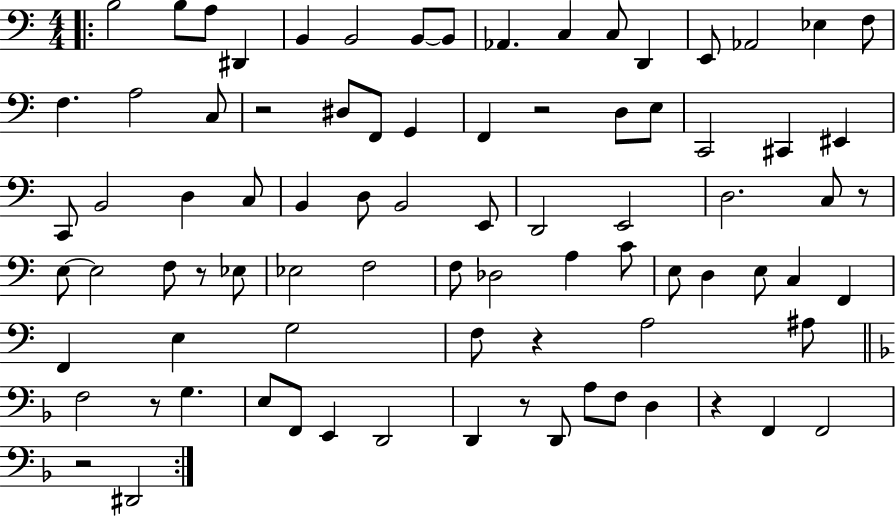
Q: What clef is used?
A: bass